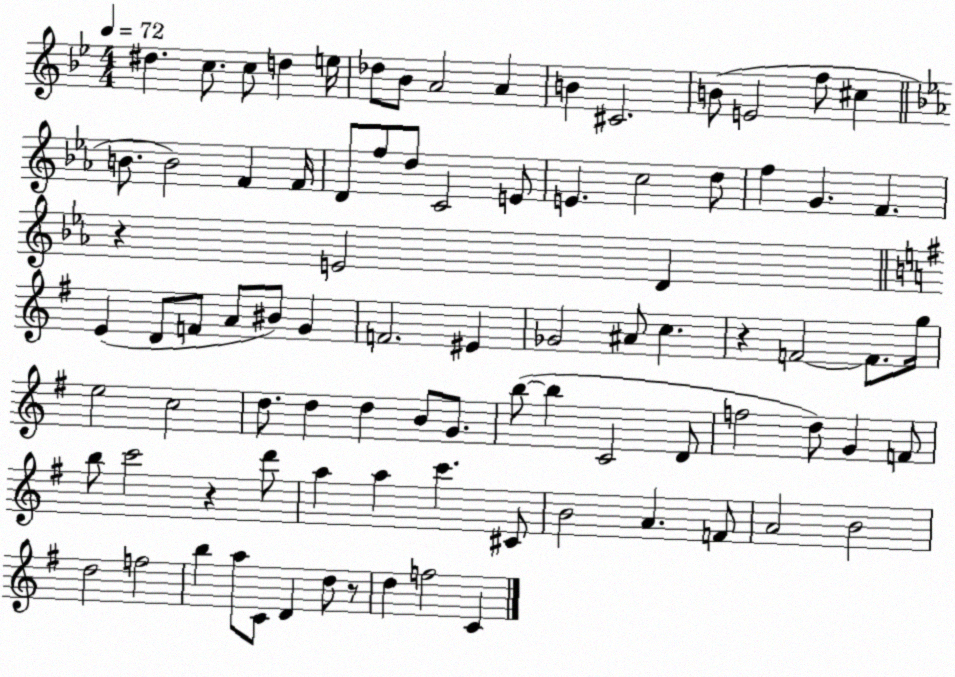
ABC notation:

X:1
T:
M:4/4
L:1/8
Q:1/4=72
K:Bb
^d3 c3/2 c =d2 =e/2 | _d B A4 A2 | =B2 ^C6 | (=B =E4 f ^c2 ||
K:Eb
=B3/2 =B4) F2 F/2 | D f d C4 =E | =E3 c4 d | f2 G3 F3 |
z2 =E4 D2 ||
K:G
(E2 D =F A ^B) G2 | =F6 ^E2 | _G4 ^A c3 | z2 =F4- =F3/2 g/2 |
e4 c4 | d3/2 d2 d2 B G3/2 | (b- b2 C4 D | =f4 d) G2 =F |
b c'4 z2 d' | a2 a2 c'3 ^C | B4 A3 =F | A4 B4 |
d4 =f4 | b2 a C D2 d z | d2 =f4 C2 |]